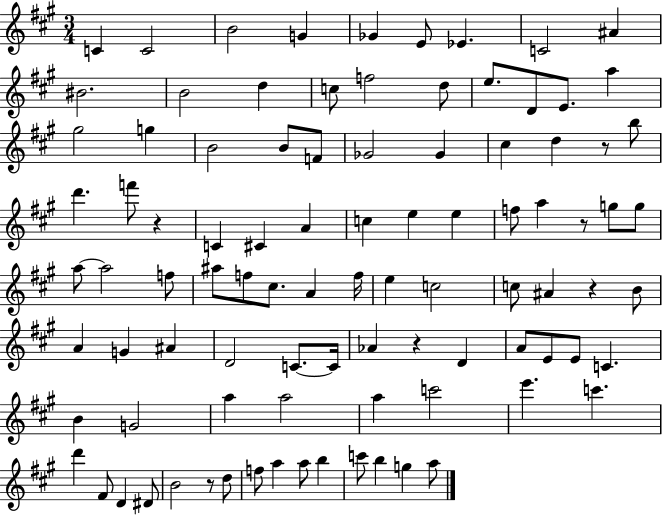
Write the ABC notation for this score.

X:1
T:
M:3/4
L:1/8
K:A
=C2 =C4 | B4 =G2 | _G2 E _E3 | =C4 ^A2 |
^B6 | B4 d2 | =c =f4 d | e3/2 D E3/2 a2 |
g4 =g2 | B4 B =F | _G4 _G2 | c2 d2 z b |
d'3 =f' z2 | =C2 ^C2 A2 | =c2 e2 e2 | =f a2 z =g =g |
a- a4 =f | ^a =f c3/2 =A2 =f/2 | e2 =c4 | =c ^A2 z2 B |
A2 =G2 ^A2 | D4 =C3/2- =C/2 | _A2 z2 D2 | A E E =C3 |
B2 =G4 | a2 a4 | a2 =c'4 | e'3 =c'3 |
d'2 F D2 ^D | B4 z d | =f a2 a b2 | =c' b2 =g2 a |]